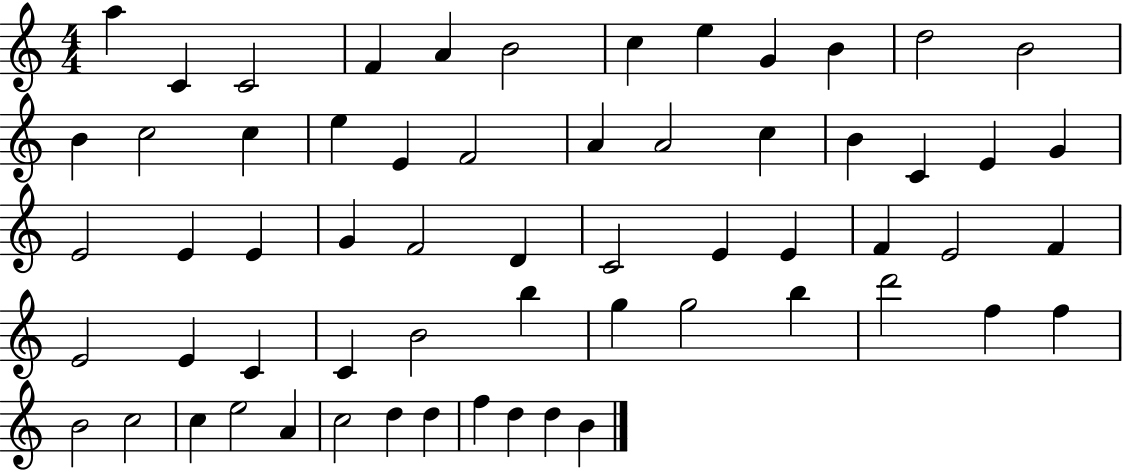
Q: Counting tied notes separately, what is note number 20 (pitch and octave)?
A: A4